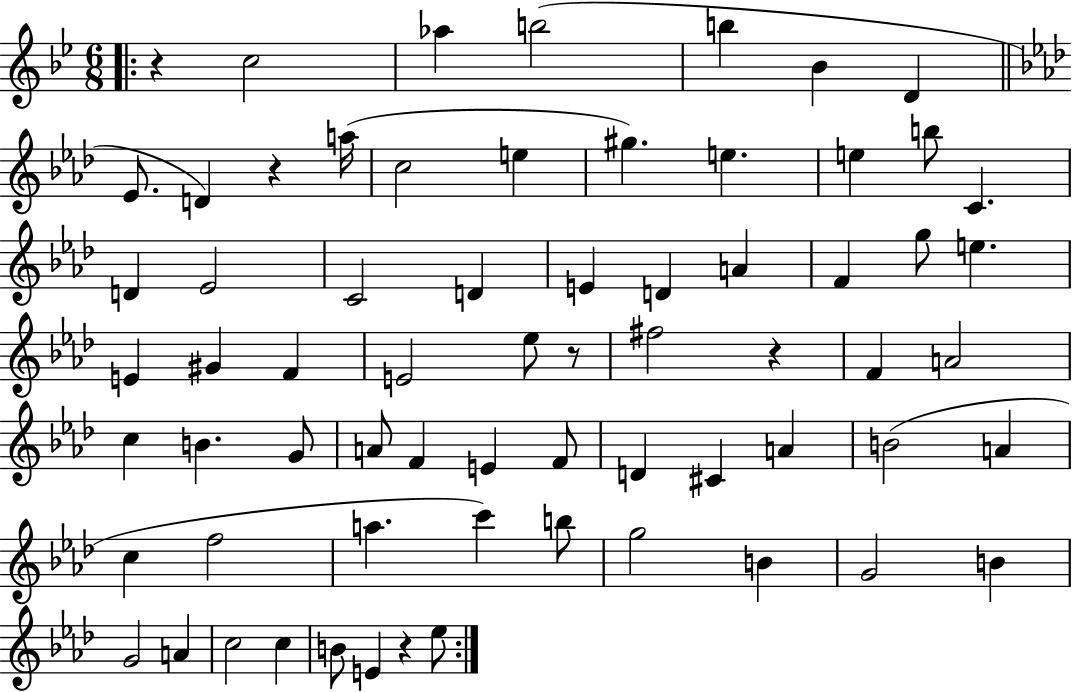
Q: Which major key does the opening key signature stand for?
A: Bb major